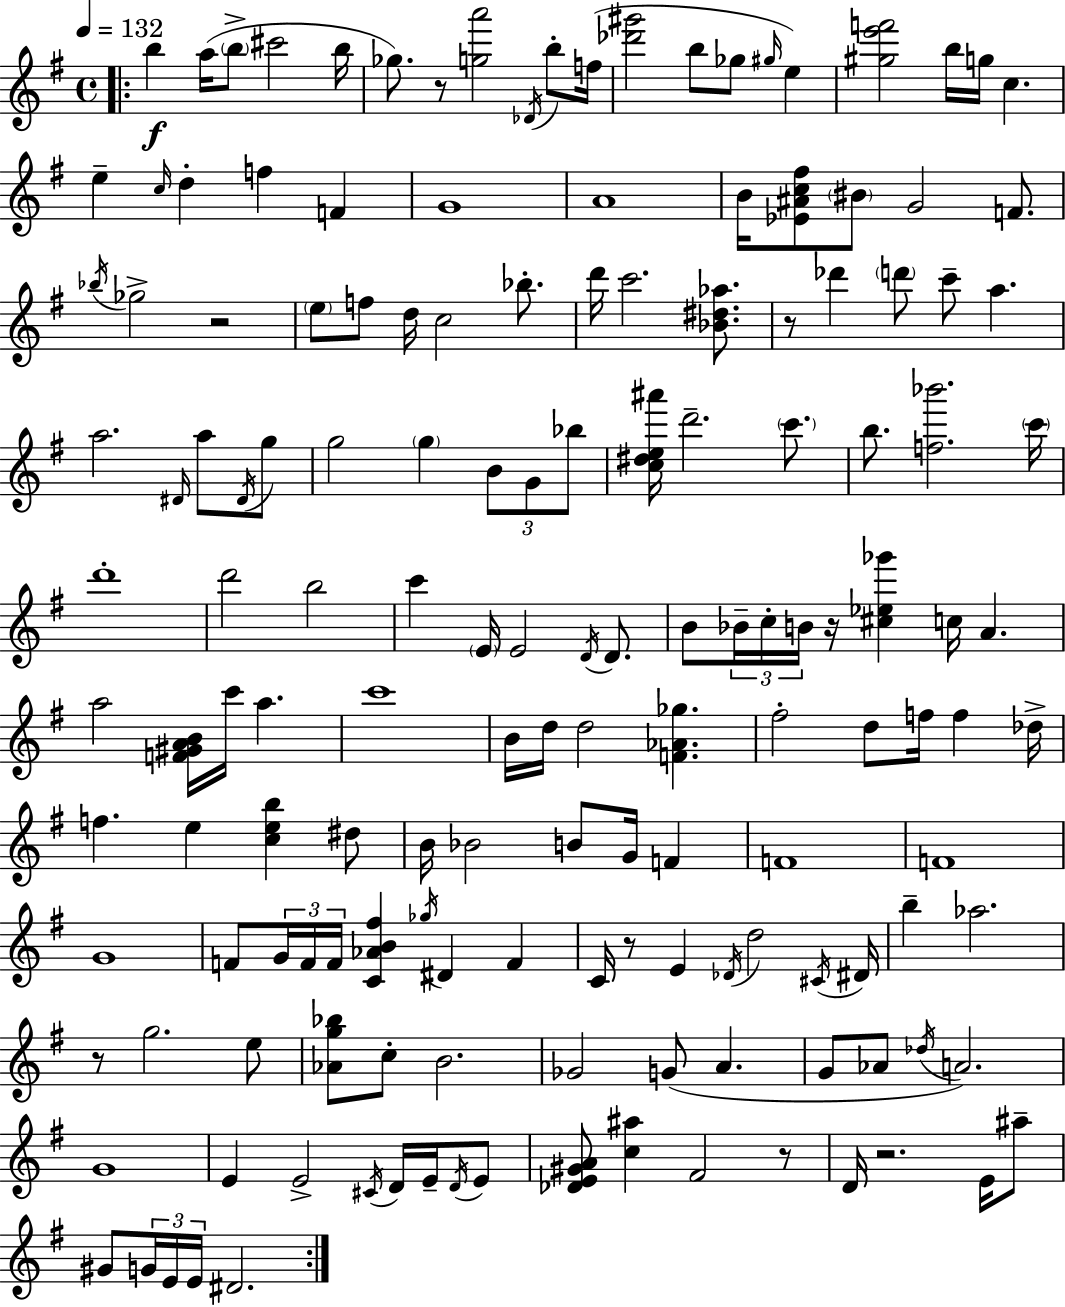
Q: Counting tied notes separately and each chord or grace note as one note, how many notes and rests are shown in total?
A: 157